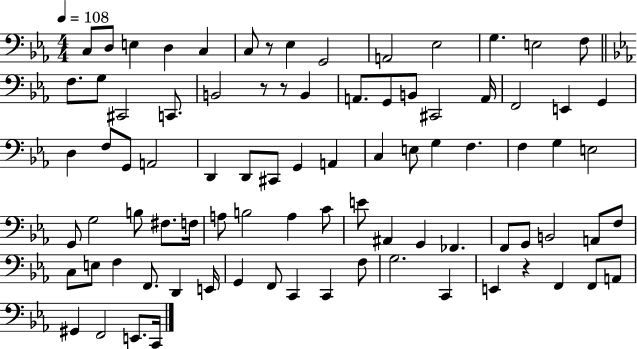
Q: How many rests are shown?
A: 4